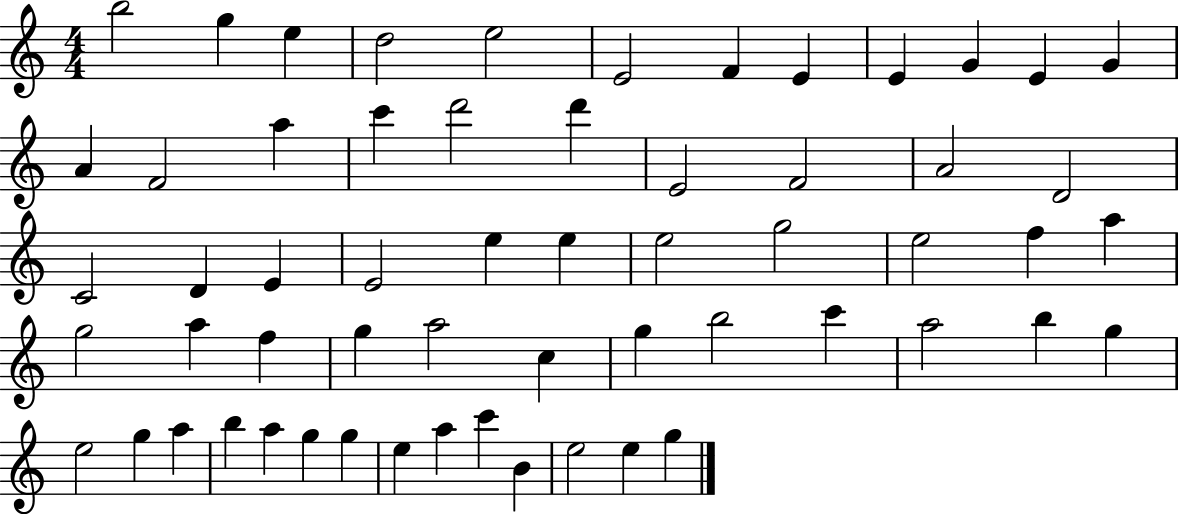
B5/h G5/q E5/q D5/h E5/h E4/h F4/q E4/q E4/q G4/q E4/q G4/q A4/q F4/h A5/q C6/q D6/h D6/q E4/h F4/h A4/h D4/h C4/h D4/q E4/q E4/h E5/q E5/q E5/h G5/h E5/h F5/q A5/q G5/h A5/q F5/q G5/q A5/h C5/q G5/q B5/h C6/q A5/h B5/q G5/q E5/h G5/q A5/q B5/q A5/q G5/q G5/q E5/q A5/q C6/q B4/q E5/h E5/q G5/q